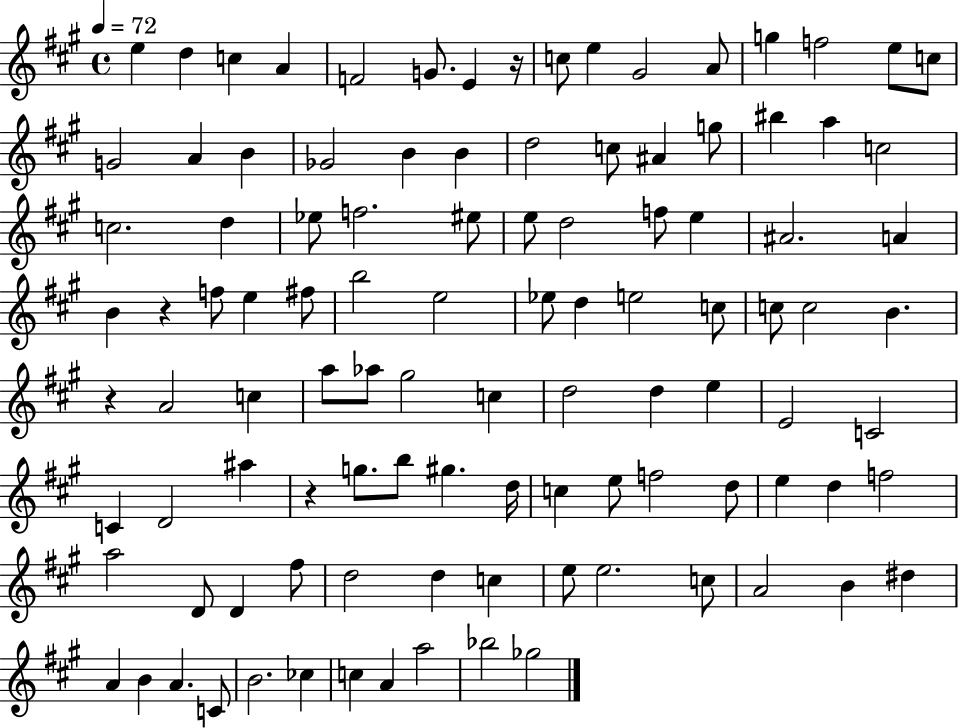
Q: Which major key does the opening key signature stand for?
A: A major